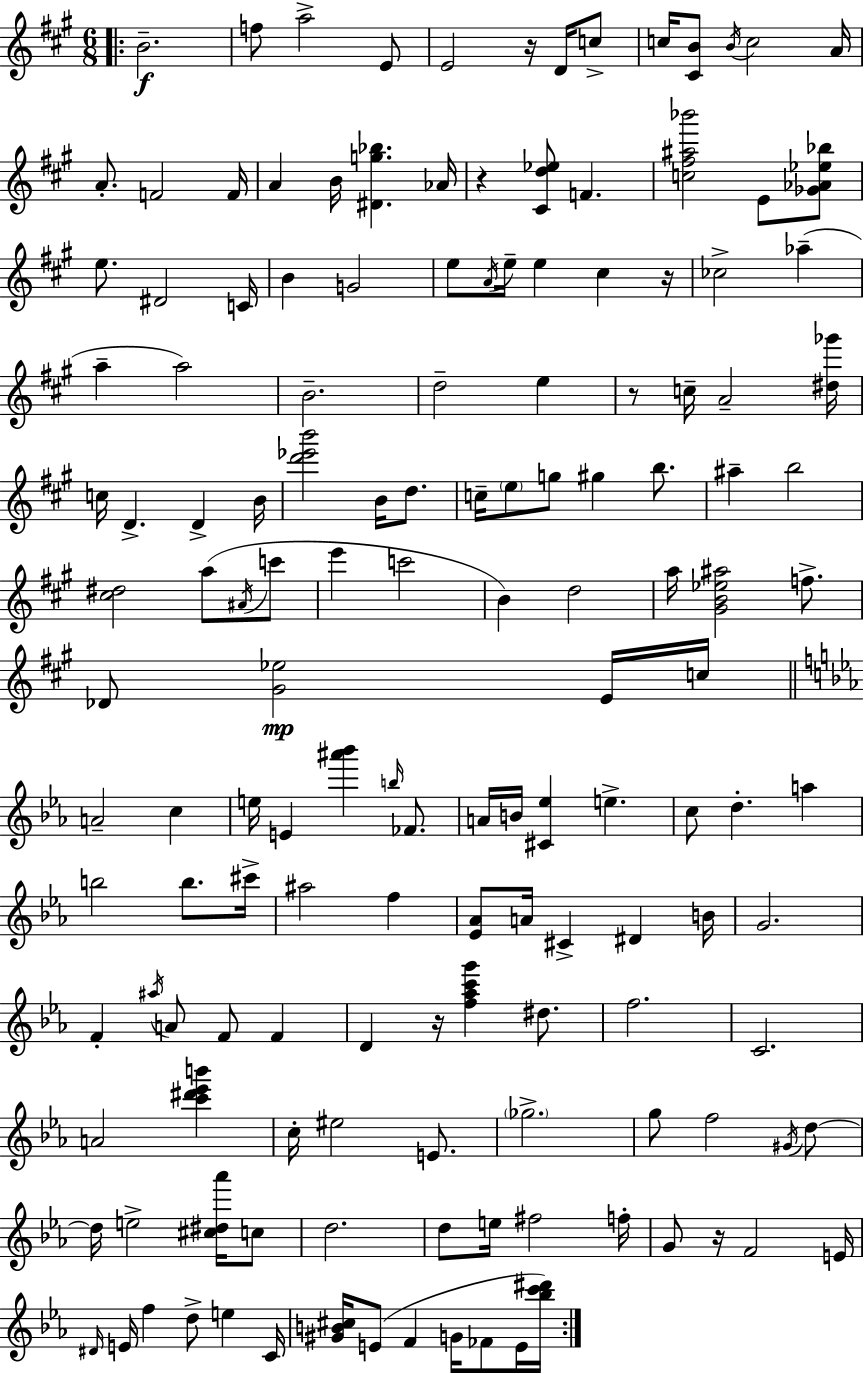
{
  \clef treble
  \numericTimeSignature
  \time 6/8
  \key a \major
  \repeat volta 2 { \bar ".|:" b'2.--\f | f''8 a''2-> e'8 | e'2 r16 d'16 c''8-> | c''16 <cis' b'>8 \acciaccatura { b'16 } c''2 a'16 | \break a'8.-. f'2 f'16 | a'4 b'16 <dis' g'' bes''>4. aes'16 | r4 <cis' d'' ees''>8 f'4. | <c'' fis'' ais'' bes'''>2 e'8 <ges' aes' ees'' bes''>8 | \break e''8. dis'2 c'16 | b'4 g'2 | e''8 \acciaccatura { a'16 } e''16-- e''4 cis''4 r16 | ces''2-> aes''4--( | \break a''4-- a''2) | b'2.-- | d''2-- e''4 | r8 c''16-- a'2-- <dis'' ges'''>16 | \break c''16 d'4.-> d'4-> b'16 | <d''' ees''' b'''>2 b'16 d''8. | c''16-- \parenthesize e''8 g''8 gis''4 b''8. | ais''4-- b''2 | \break <cis'' dis''>2 a''8( \acciaccatura { ais'16 } c'''8 | e'''4 c'''2 | b'4) d''2 | a''16 <gis' b' ees'' ais''>2 f''8.-> | \break des'8 <gis' ees''>2\mp e'16 c''16 | \bar "||" \break \key ees \major a'2-- c''4 | e''16 e'4 <ais''' bes'''>4 \grace { b''16 } fes'8. | a'16 b'16 <cis' ees''>4 e''4.-> | c''8 d''4.-. a''4 | \break b''2 b''8. cis'''16-> | ais''2 f''4 | <ees' aes'>8 a'16 cis'4-> dis'4 b'16 | g'2. | \break f'4-. \acciaccatura { ais''16 } a'8 f'8 f'4 | d'4 r16 <f'' aes'' c''' g'''>4 dis''8. | f''2. | c'2. | \break a'2 <c''' dis''' ees''' b'''>4 | c''16-. eis''2 e'8. | \parenthesize ges''2.-> | g''8 f''2 \acciaccatura { gis'16 } d''8~ | \break d''16 e''2-> <cis'' dis'' aes'''>16 c''8 | d''2. | d''8 e''16 fis''2 f''16-. | g'8 r16 f'2 e'16 | \break \grace { dis'16 } e'16 f''4 d''8-> e''4 c'16 | <gis' b' cis''>16 e'8( f'4 g'16 fes'8 e'16 <bes'' c''' dis'''>16) | }
}